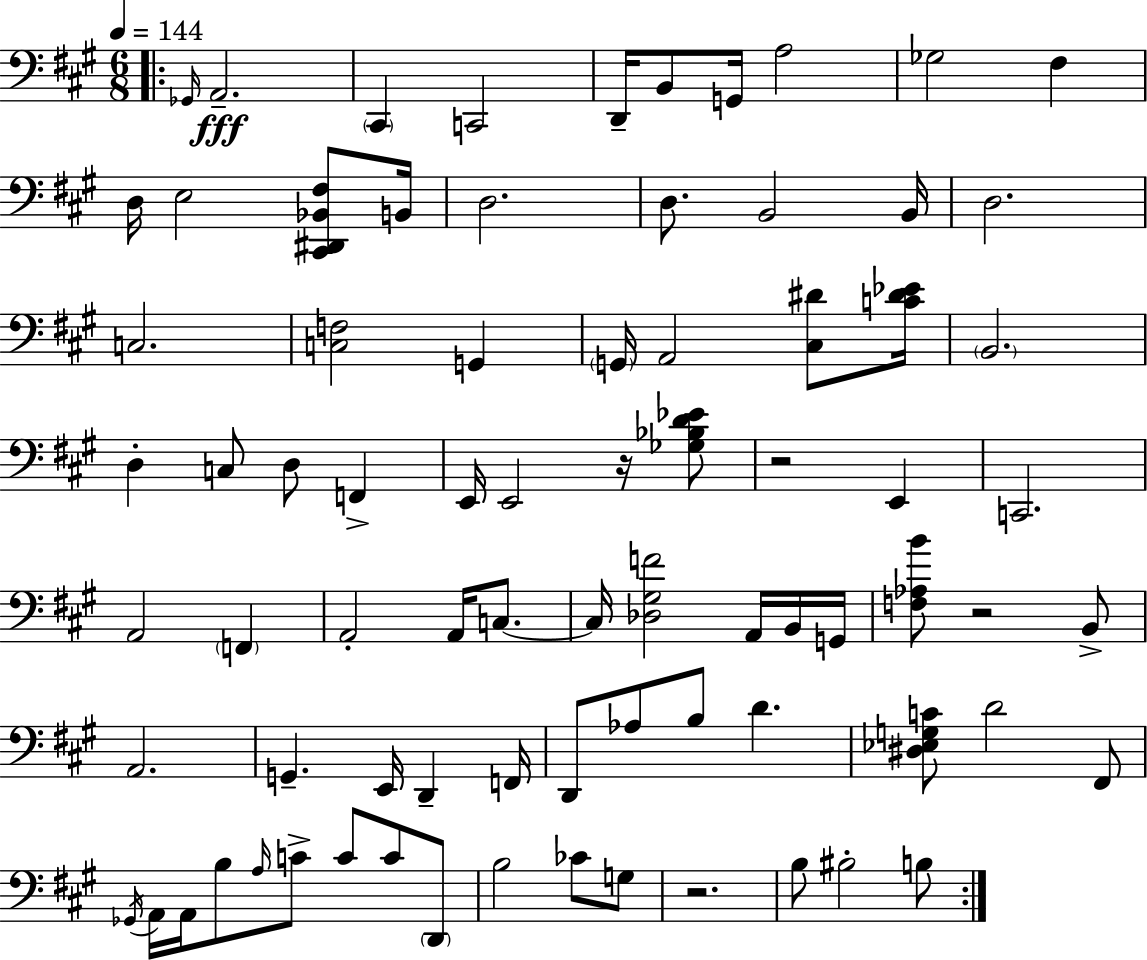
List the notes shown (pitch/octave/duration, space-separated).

{Gb2/s} A2/h. C#2/q C2/h D2/s B2/e G2/s A3/h Gb3/h F#3/q D3/s E3/h [C#2,D#2,Bb2,F#3]/e B2/s D3/h. D3/e. B2/h B2/s D3/h. C3/h. [C3,F3]/h G2/q G2/s A2/h [C#3,D#4]/e [C4,D#4,Eb4]/s B2/h. D3/q C3/e D3/e F2/q E2/s E2/h R/s [Gb3,Bb3,D4,Eb4]/e R/h E2/q C2/h. A2/h F2/q A2/h A2/s C3/e. C3/s [Db3,G#3,F4]/h A2/s B2/s G2/s [F3,Ab3,B4]/e R/h B2/e A2/h. G2/q. E2/s D2/q F2/s D2/e Ab3/e B3/e D4/q. [D#3,Eb3,G3,C4]/e D4/h F#2/e {Gb2/s} A2/s A2/s B3/e {A3/s} C4/e C4/e C4/e D2/e B3/h Cb4/e G3/e R/h. B3/e B#3/h B3/e